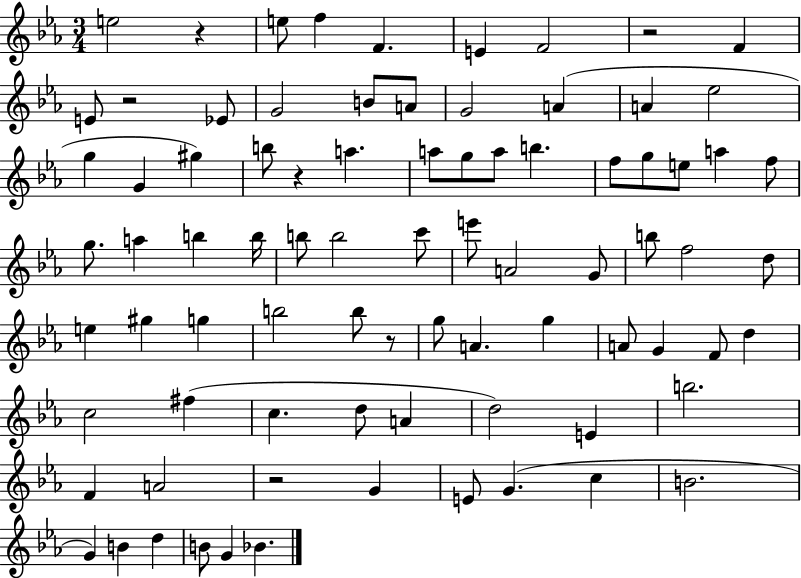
{
  \clef treble
  \numericTimeSignature
  \time 3/4
  \key ees \major
  e''2 r4 | e''8 f''4 f'4. | e'4 f'2 | r2 f'4 | \break e'8 r2 ees'8 | g'2 b'8 a'8 | g'2 a'4( | a'4 ees''2 | \break g''4 g'4 gis''4) | b''8 r4 a''4. | a''8 g''8 a''8 b''4. | f''8 g''8 e''8 a''4 f''8 | \break g''8. a''4 b''4 b''16 | b''8 b''2 c'''8 | e'''8 a'2 g'8 | b''8 f''2 d''8 | \break e''4 gis''4 g''4 | b''2 b''8 r8 | g''8 a'4. g''4 | a'8 g'4 f'8 d''4 | \break c''2 fis''4( | c''4. d''8 a'4 | d''2) e'4 | b''2. | \break f'4 a'2 | r2 g'4 | e'8 g'4.( c''4 | b'2. | \break g'4) b'4 d''4 | b'8 g'4 bes'4. | \bar "|."
}